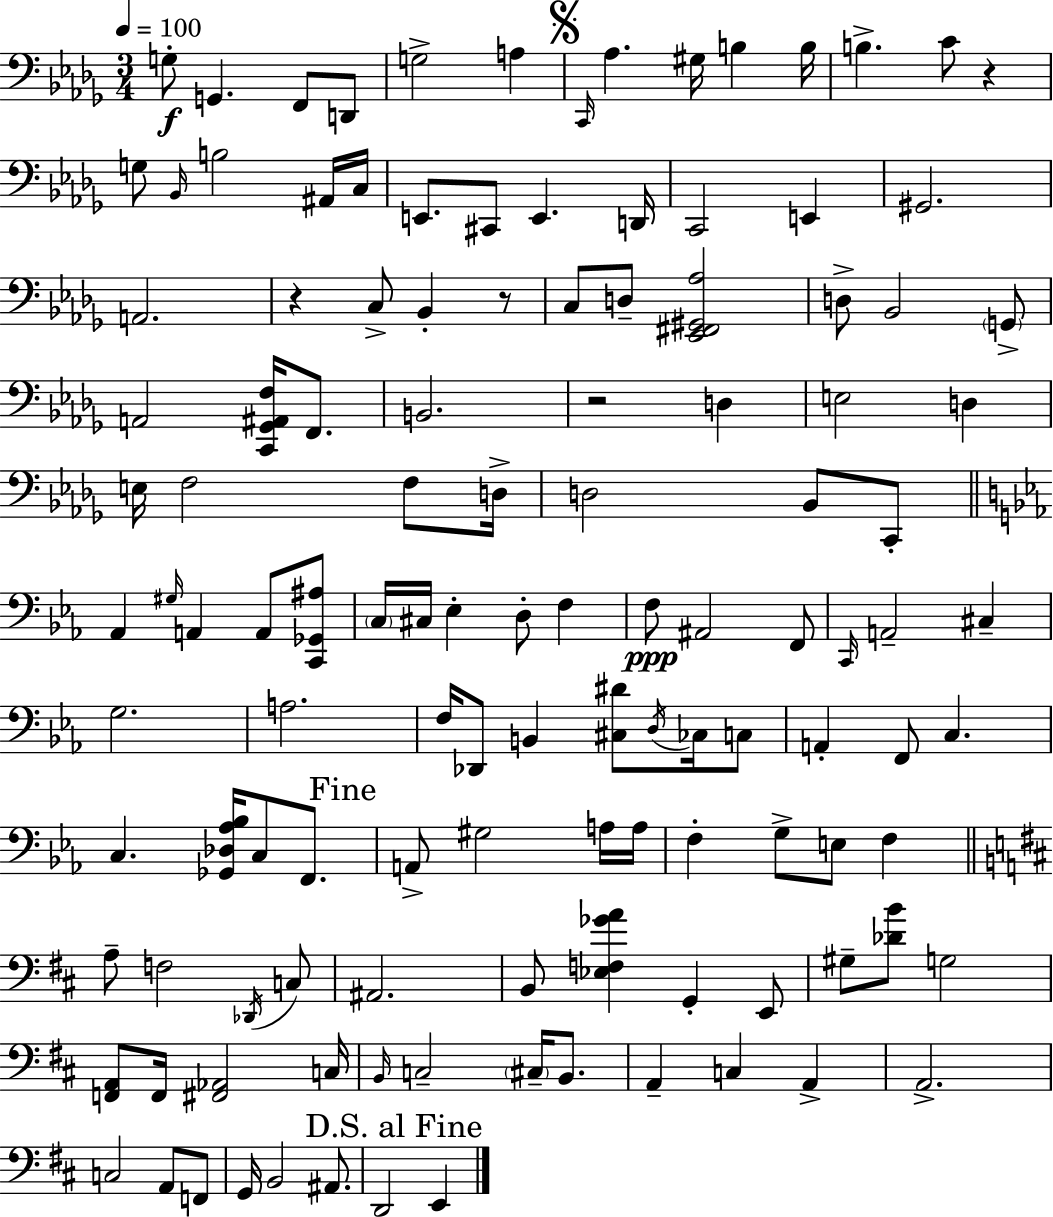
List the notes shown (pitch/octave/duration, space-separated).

G3/e G2/q. F2/e D2/e G3/h A3/q {C2/s} Ab3/q. G#3/s B3/q B3/s B3/q. C4/e R/q G3/e {Bb2/s} B3/h A#2/s C3/s E2/e. C#2/e E2/q. D2/s C2/h E2/q G#2/h. A2/h. R/q C3/e Bb2/q R/e C3/e D3/e [Eb2,F#2,G#2,Ab3]/h D3/e Bb2/h G2/e A2/h [C2,Gb2,A#2,F3]/s F2/e. B2/h. R/h D3/q E3/h D3/q E3/s F3/h F3/e D3/s D3/h Bb2/e C2/e Ab2/q {G#3/s} A2/q A2/e [C2,Gb2,A#3]/e C3/s C#3/s Eb3/q D3/e F3/q F3/e A#2/h F2/e {C2/s} A2/h C#3/q G3/h. A3/h. F3/s Db2/e B2/q [C#3,D#4]/e {D3/s} Cb3/s C3/e A2/q F2/e C3/q. C3/q. [Gb2,Db3,Ab3,Bb3]/s C3/e F2/e. A2/e G#3/h A3/s A3/s F3/q G3/e E3/e F3/q A3/e F3/h {Db2/s} C3/e A#2/h. B2/e [Eb3,F3,Gb4,A4]/q G2/q E2/e G#3/e [Db4,B4]/e G3/h [F2,A2]/e F2/s [F#2,Ab2]/h C3/s {B2/s} C3/h C#3/s B2/e. A2/q C3/q A2/q A2/h. C3/h A2/e F2/e G2/s B2/h A#2/e. D2/h E2/q